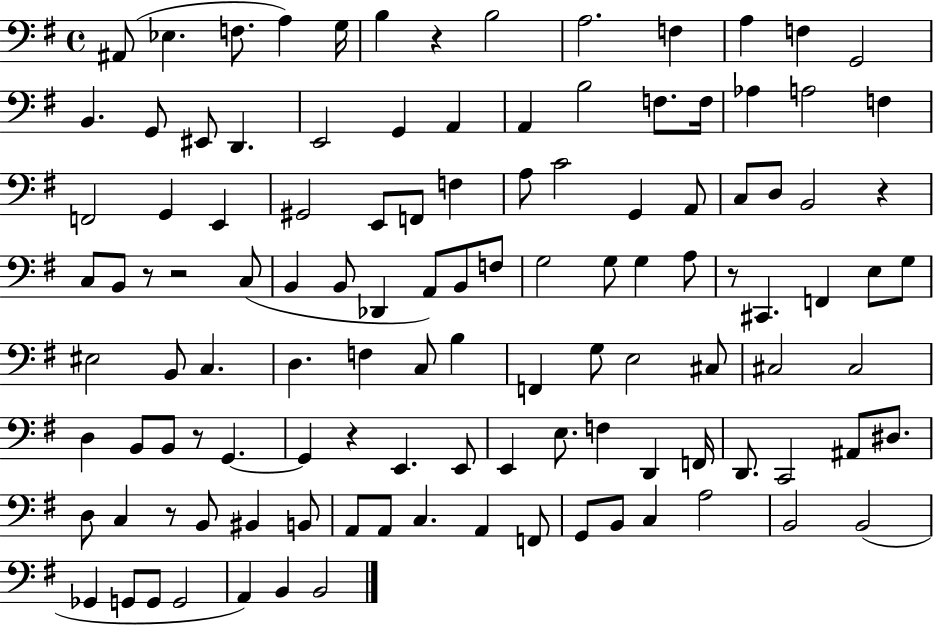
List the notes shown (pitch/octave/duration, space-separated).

A#2/e Eb3/q. F3/e. A3/q G3/s B3/q R/q B3/h A3/h. F3/q A3/q F3/q G2/h B2/q. G2/e E#2/e D2/q. E2/h G2/q A2/q A2/q B3/h F3/e. F3/s Ab3/q A3/h F3/q F2/h G2/q E2/q G#2/h E2/e F2/e F3/q A3/e C4/h G2/q A2/e C3/e D3/e B2/h R/q C3/e B2/e R/e R/h C3/e B2/q B2/e Db2/q A2/e B2/e F3/e G3/h G3/e G3/q A3/e R/e C#2/q. F2/q E3/e G3/e E#3/h B2/e C3/q. D3/q. F3/q C3/e B3/q F2/q G3/e E3/h C#3/e C#3/h C#3/h D3/q B2/e B2/e R/e G2/q. G2/q R/q E2/q. E2/e E2/q E3/e. F3/q D2/q F2/s D2/e. C2/h A#2/e D#3/e. D3/e C3/q R/e B2/e B#2/q B2/e A2/e A2/e C3/q. A2/q F2/e G2/e B2/e C3/q A3/h B2/h B2/h Gb2/q G2/e G2/e G2/h A2/q B2/q B2/h